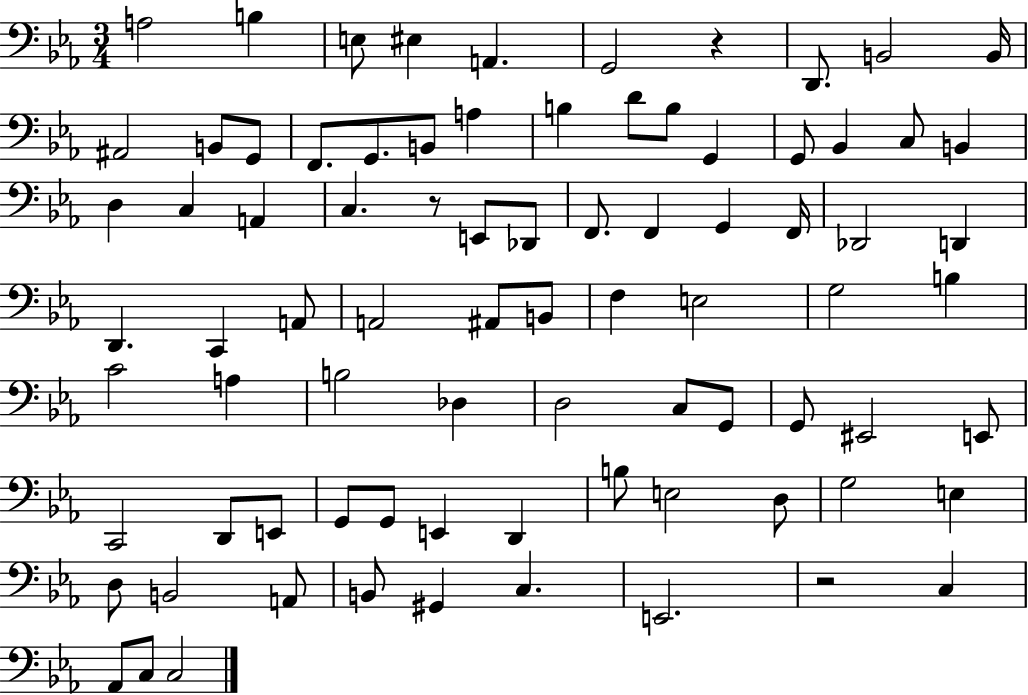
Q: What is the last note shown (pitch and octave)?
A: C3